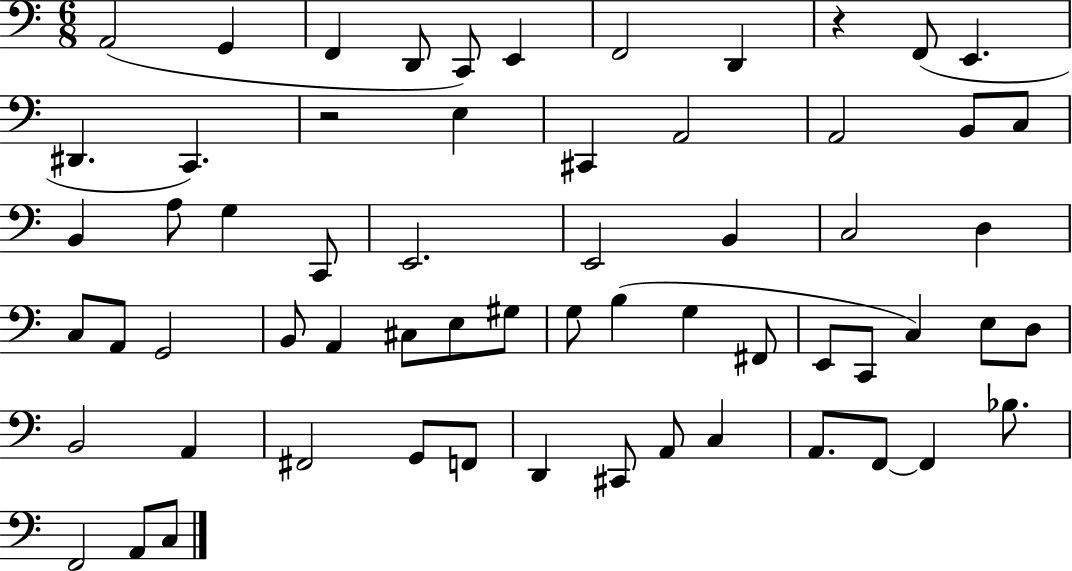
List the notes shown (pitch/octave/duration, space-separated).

A2/h G2/q F2/q D2/e C2/e E2/q F2/h D2/q R/q F2/e E2/q. D#2/q. C2/q. R/h E3/q C#2/q A2/h A2/h B2/e C3/e B2/q A3/e G3/q C2/e E2/h. E2/h B2/q C3/h D3/q C3/e A2/e G2/h B2/e A2/q C#3/e E3/e G#3/e G3/e B3/q G3/q F#2/e E2/e C2/e C3/q E3/e D3/e B2/h A2/q F#2/h G2/e F2/e D2/q C#2/e A2/e C3/q A2/e. F2/e F2/q Bb3/e. F2/h A2/e C3/e